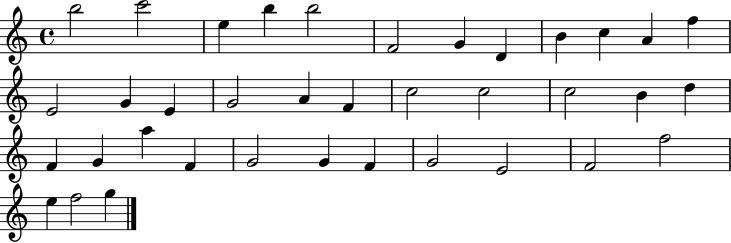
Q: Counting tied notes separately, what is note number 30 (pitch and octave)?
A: F4